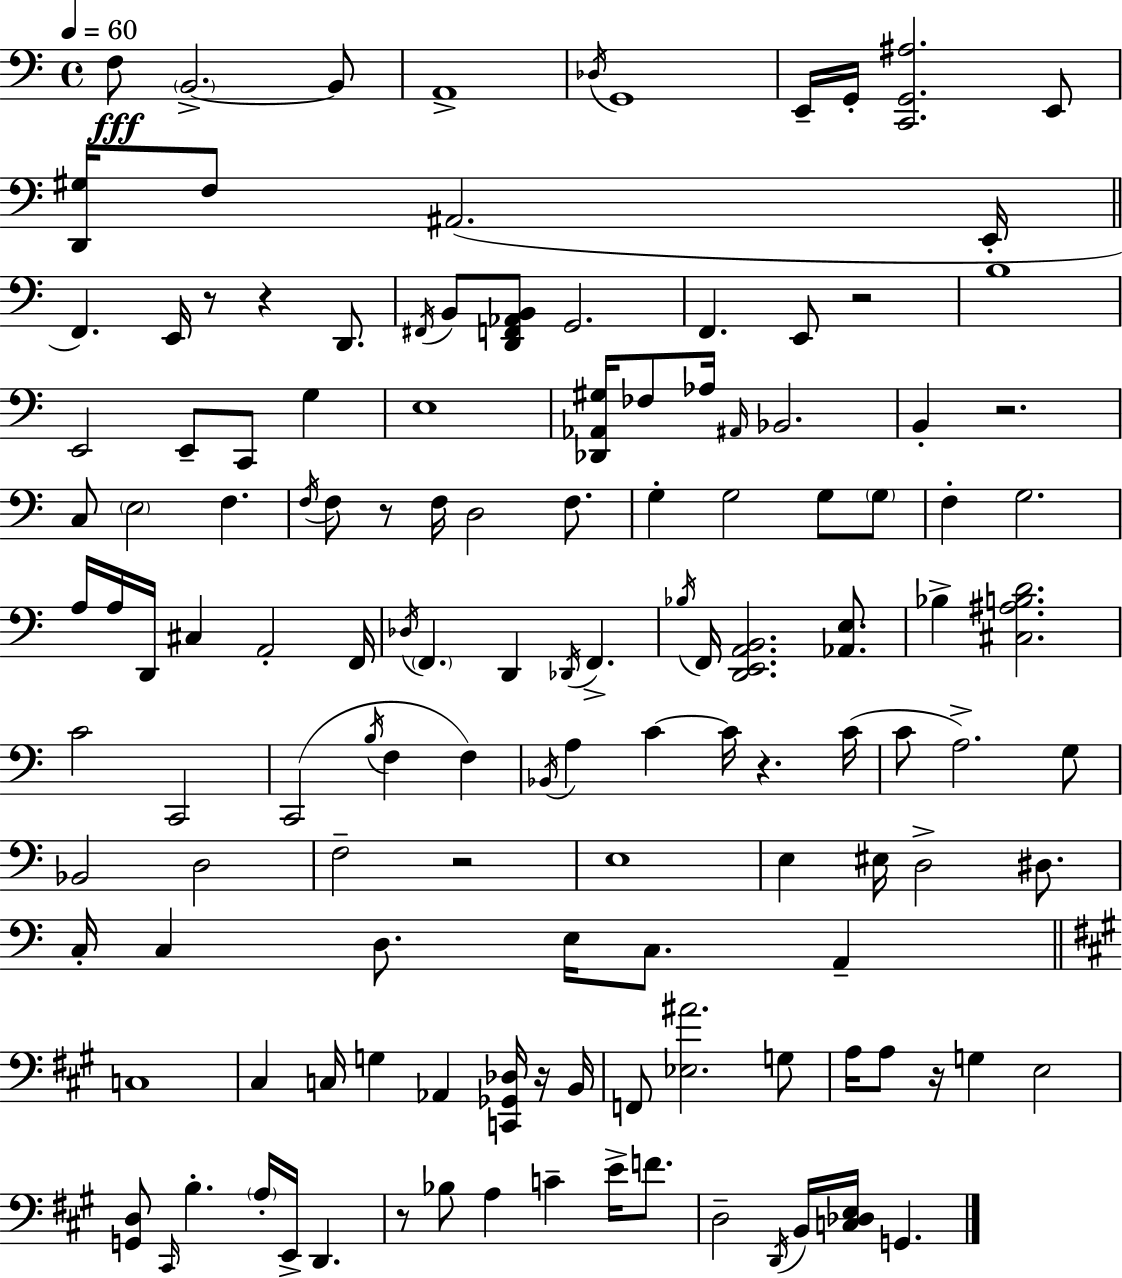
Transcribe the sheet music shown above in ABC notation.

X:1
T:
M:C
L:1/8
Q:1/4=60
K:Am clef=bass
!fff!F, !accent!B,,6- B,, | !accent!A,,8 | {/_D,/2} G,,8 | !tenuto!E,,/2 .G,,/2 [C,,G,,^A,]6 E,, |
[D,,^G,]/2 F, (^A,,6 .E,,/2 ||
K:C clef=bass
F,,3) E,,/2 z z2 D,,3/2 | {/^F,,/2} B,, [D,,=F,,_A,,B,,] G,,6 | F,,3 E,, z4 | B,8 |
E,,4 !tenuto!E,, C,, G,2 | E,8 | [_D,,_A,,^G,]/2 _F, _A,/2 {^A,,/2} _B,,6 | .B,,2 z6 |
C, E,4 F,3 | {/F,/2} F, z F,/2 D,4 F,3/2 | .G,2 G,4 G, G, | .F,2 G,6 |
A,/2 A,/2 D,,/2 ^C,2 .A,,4 F,,/2 | {/_D,/2} F,,3 =D,,2 {/_D,,/2} !accent!F,,3 | {/_B,/2} F,,/2 [D,,E,,A,,=B,,]6 [_A,,E,]3/2 | !accent!_B,2 [^C,^A,=B,D]6 |
C4 C,,4 | (C,,4 {/B,/2} F,2 F,2) | {/_B,,/2} A,2 C2- C/2 z3 (C/2 | C !accent!A,6) G, |
_B,,4 D,4 | !tenuto!F,4 z4 | E,8 | E,2 ^E,/2 !accent!D,4 ^D,3/2 |
.C,/2 C,2 D,3/2 E,/2 C,3/2 !tenuto!A,,2 ||
K:A clef=bass
=C,8 | C,2 =C,/2 =G,2 _A,,2 [=C,,_G,,_D,]/2 z/2 B,,/2 | =F,, [_E,^A]6 =G, | A,/2 A, z/2 =G,2 E,4 |
[=G,,D,] {C,,/2} .B,3 .A,/2 !accent!E,,/2 D,,3 | z _B, A,2 !tenuto!=C2 !accent!E/2 =F3/2 | !tenuto!D,4 {/D,,/2} B,,/2 [=C,_D,E,]/2 =G,,3 |]